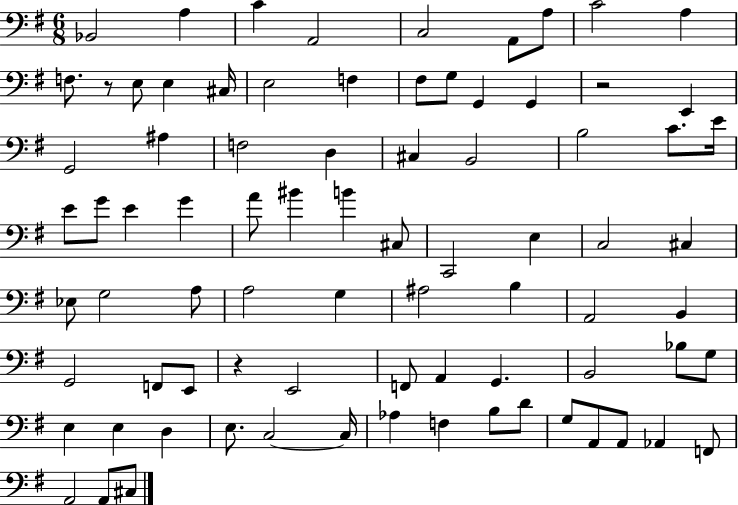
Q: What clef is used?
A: bass